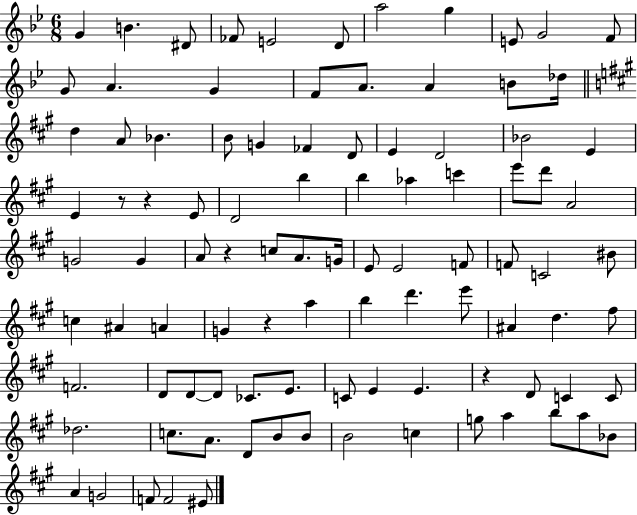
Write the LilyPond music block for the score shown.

{
  \clef treble
  \numericTimeSignature
  \time 6/8
  \key bes \major
  g'4 b'4. dis'8 | fes'8 e'2 d'8 | a''2 g''4 | e'8 g'2 f'8 | \break g'8 a'4. g'4 | f'8 a'8. a'4 b'8 des''16 | \bar "||" \break \key a \major d''4 a'8 bes'4. | b'8 g'4 fes'4 d'8 | e'4 d'2 | bes'2 e'4 | \break e'4 r8 r4 e'8 | d'2 b''4 | b''4 aes''4 c'''4 | e'''8 d'''8 a'2 | \break g'2 g'4 | a'8 r4 c''8 a'8. g'16 | e'8 e'2 f'8 | f'8 c'2 bis'8 | \break c''4 ais'4 a'4 | g'4 r4 a''4 | b''4 d'''4. e'''8 | ais'4 d''4. fis''8 | \break f'2. | d'8 d'8~ d'8 ces'8. e'8. | c'8 e'4 e'4. | r4 d'8 c'4 c'8 | \break des''2. | c''8. a'8. d'8 b'8 b'8 | b'2 c''4 | g''8 a''4 b''8 a''8 bes'8 | \break a'4 g'2 | f'8 f'2 eis'8 | \bar "|."
}